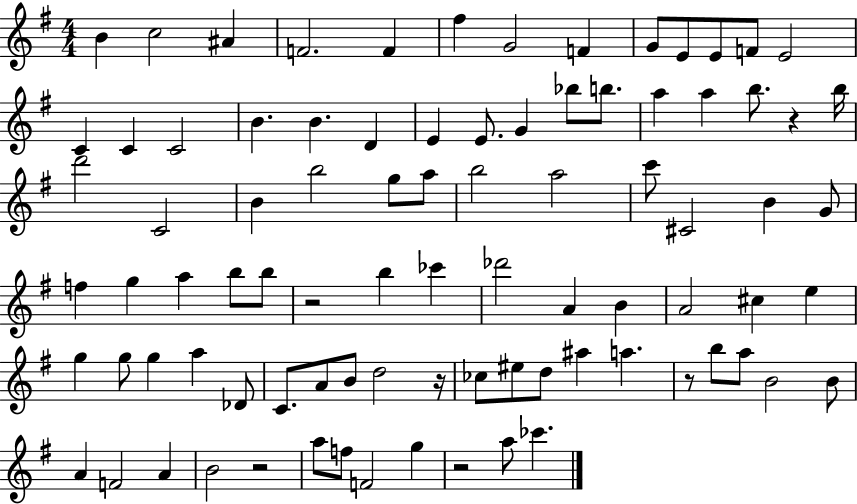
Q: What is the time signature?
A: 4/4